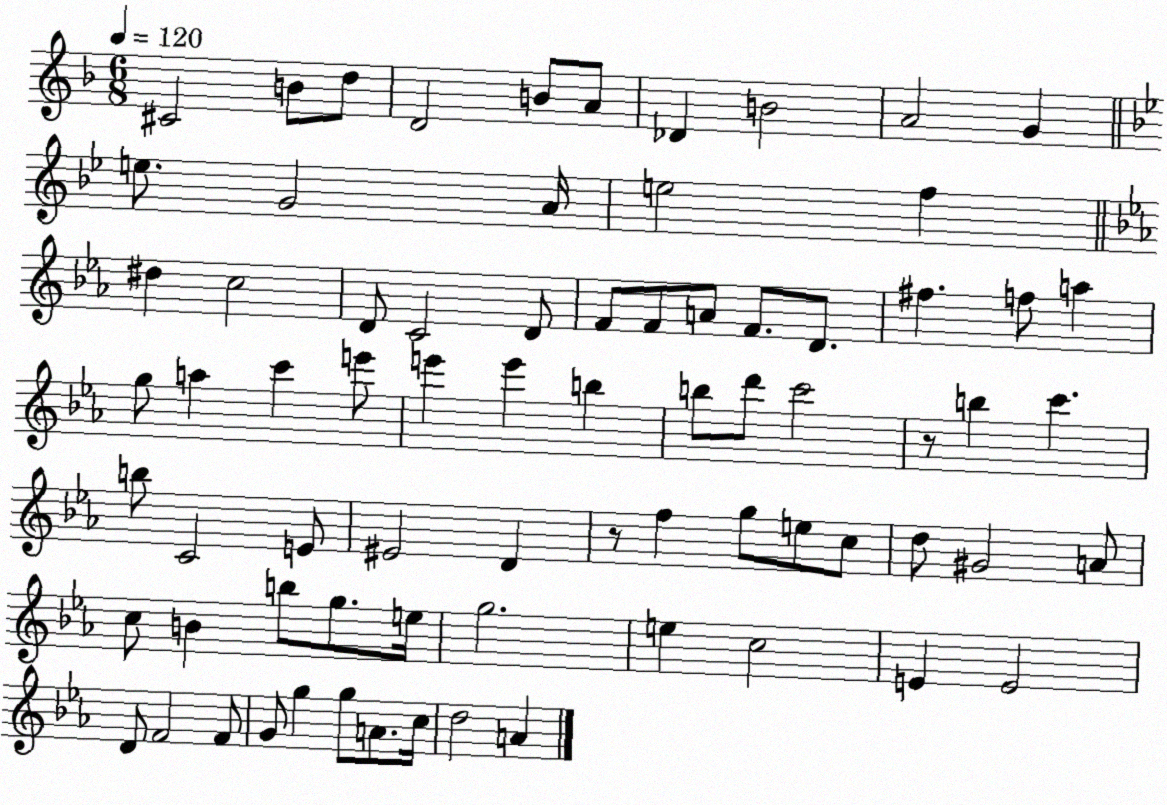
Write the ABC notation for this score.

X:1
T:
M:6/8
L:1/8
Q:1/4=120
K:F
^C4 =B d | D4 =B A | _D2 =B4 | A4 G2 ||
K:Bb
=e3/2 G4 A/2 | =e4 f2 ||
K:Eb
^d2 c4 | D C4 D | F F =A F3/2 D3/2 | ^f3 =f =a2 |
g =a2 c'2 =e' | =e'2 =e'2 =b2 | =b d' c'4 | z =b2 c'3 |
=b C4 =E | ^E4 D2 | z f2 g =e c | d ^G4 =A |
c =B2 =b g3/2 =e/2 | g6 | =e2 c4 | =E2 =E4 |
D F4 F | G g2 g =A3/2 c/2 | d4 =A2 |]